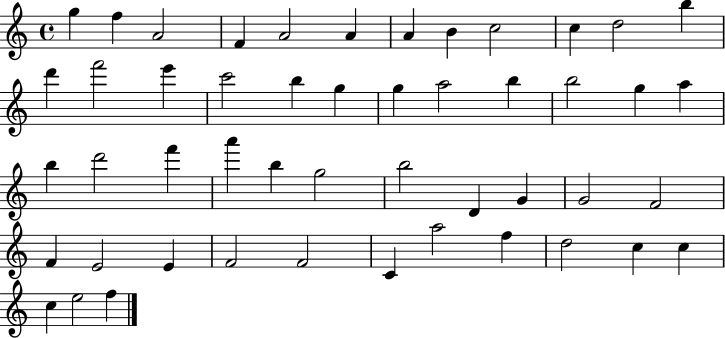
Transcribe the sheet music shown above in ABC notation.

X:1
T:
M:C
L:1/8
K:C
g2 f2 A4 | F2 A4 A2 | A2 B2 c4 | c2 d4 b2 |
d'2 f'4 e'2 | c'4 b2 g2 | g2 a4 b2 | b4 g2 a2 |
b2 d'4 f'2 | a'2 b2 g4 | b4 D2 G2 | G4 F4 |
F2 E4 E2 | F4 F4 | C2 a4 f2 | d4 c2 c2 |
c2 e4 f2 |]